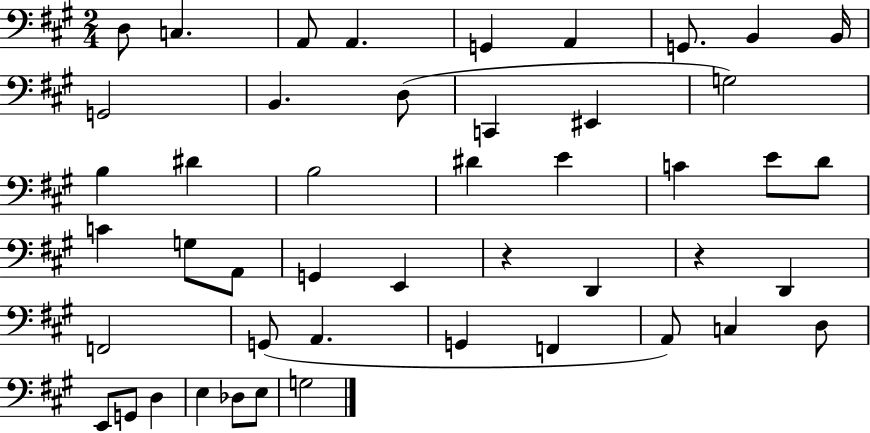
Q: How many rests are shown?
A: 2